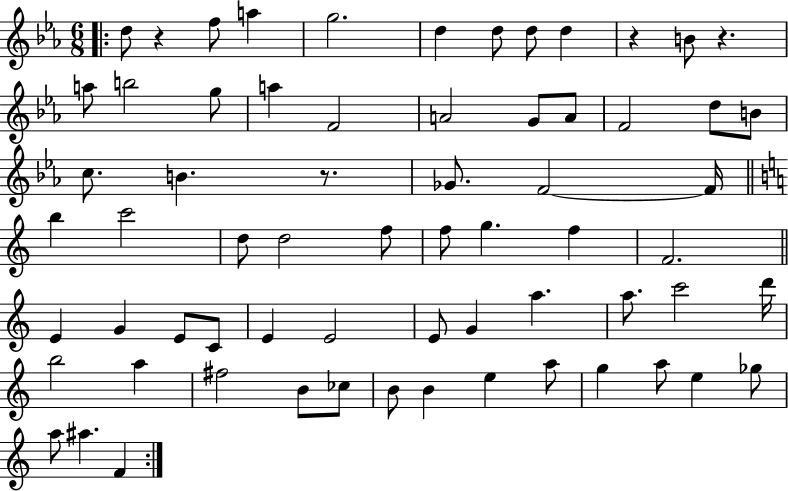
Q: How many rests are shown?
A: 4